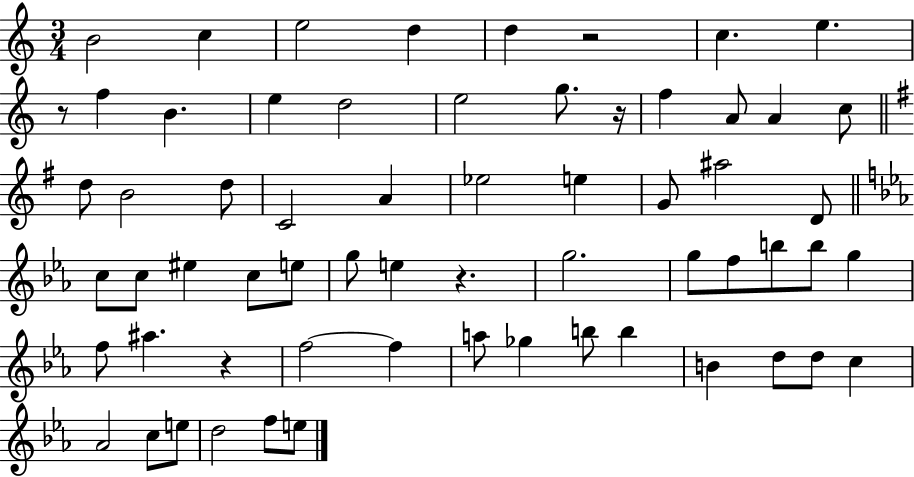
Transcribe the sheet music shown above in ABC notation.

X:1
T:
M:3/4
L:1/8
K:C
B4 c2 | e4 d2 | d2 z4 | c3 e3 |
z f2 B3 | e2 d4 | e4 g3/2 z/2 | f2 A A2 c ||
K:G
d B4 d | C4 A2 | _e4 =e2 | G ^a4 D ||
K:Cm
c c ^e2 c =e | g =e2 z3 | g6 | g f =b =b g2 |
f ^a3 z2 | f4- f2 | =a _g2 =b =b2 | =B2 d d c2 |
A4 c =e | d4 f =e |]